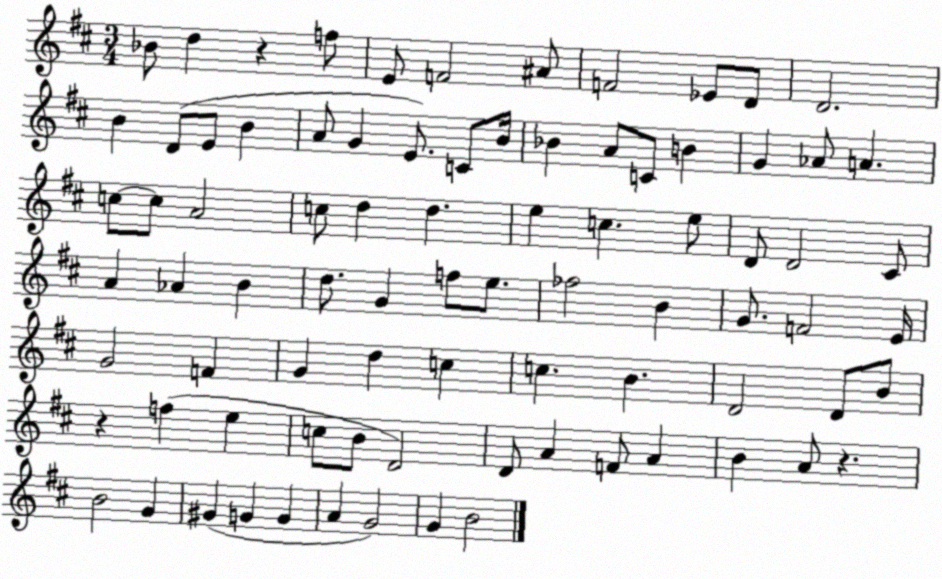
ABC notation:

X:1
T:
M:3/4
L:1/8
K:D
_B d2 z2 =f | E =F4 ^A | =F4 _E D | D6 |
B2 (D E B2 | A G2 E3/2) =C B/2 | _B2 A =C =B2 | G2 _A =A3 |
=c- =c A4 | =c d2 d3 | e2 =c3 e | D D4 C |
A2 _A2 B2 | d3/2 G2 =f e3/2 | _f4 B2 | G3/2 =F4 E/2 |
G4 =F2 | G2 d2 =c2 | =c3 B3 | D4 D B |
z2 (=f2 e2 | =c B D4) | D A2 =F A2 | B2 A z3 |
B4 G2 | (^G2 =G2 =G2 | A2 G4) | G2 B4 |]